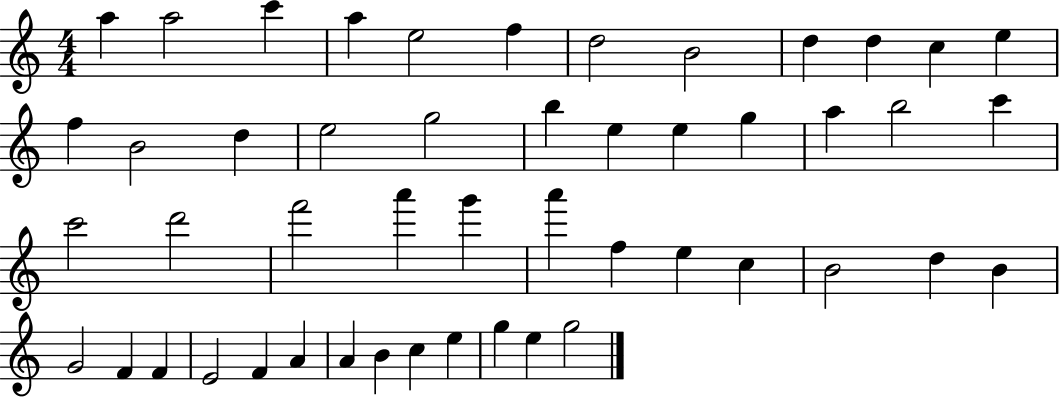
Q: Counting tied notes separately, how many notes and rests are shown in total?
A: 49